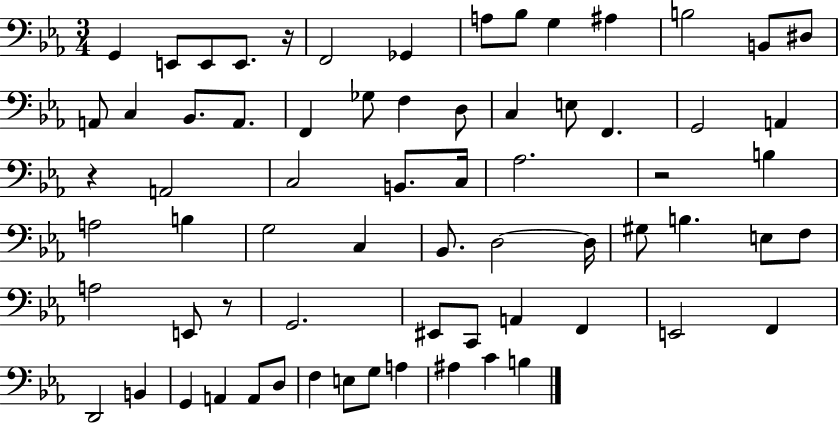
X:1
T:
M:3/4
L:1/8
K:Eb clef=bass
G,,2 =E,, =E,, =E,,3/2 z/2 | F,,4 _G,,2 | =A, B, G,2 ^A,2 | =B,4 =B,, ^D, |
=A,, C,2 B,,3/2 =A,,3/2 | F,,2 _G, F,2 D, | C,2 =E, F,,3 | G,,4 =A,,2 |
z2 =A,,4 | C,4 =B,,3/2 C,/2 | A,6 | z4 =B,2 |
=A,4 =B,2 | G,4 C,2 | B,,3/2 D,4- D,/2 | ^G, =B,3 =E, F, |
=A,4 =E,, z | G,,6 | ^E,, C,, =A,,2 F,,2 | =E,,4 F,,2 |
D,,4 =B,,2 | G,,2 =A,,2 =A,, D, | F,2 =E, G, =A,2 | ^A,2 C2 =B,2 |]